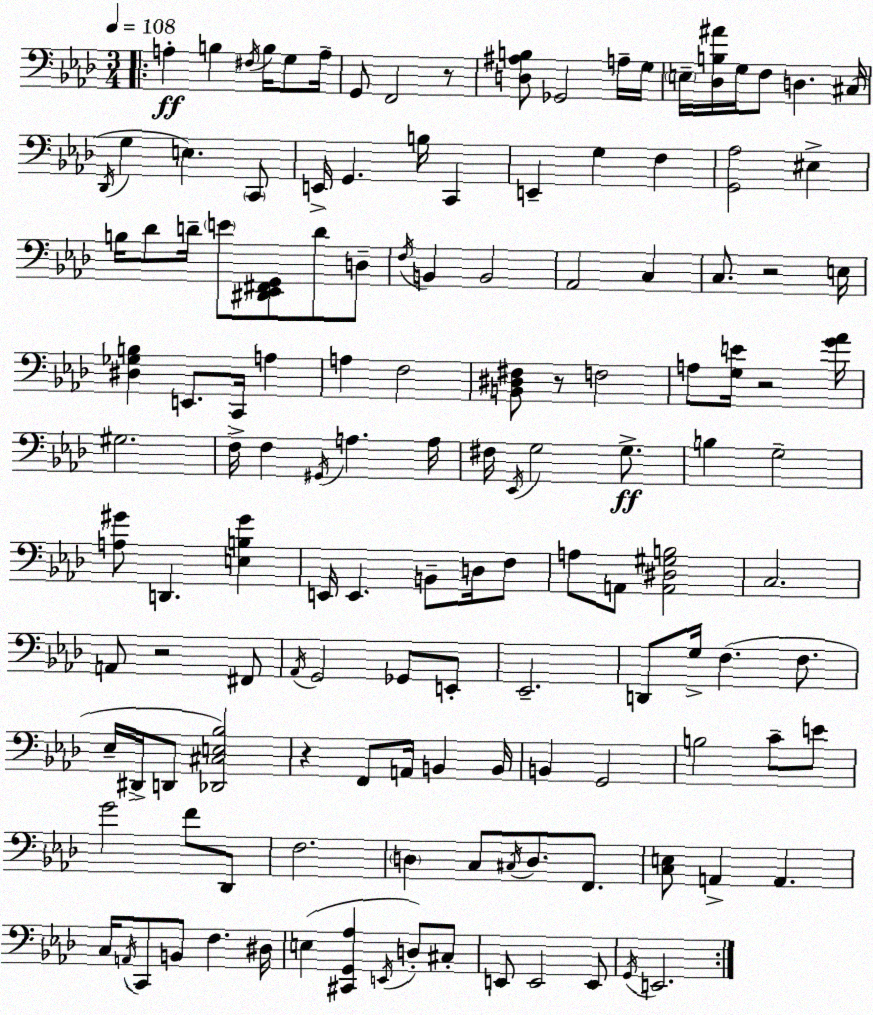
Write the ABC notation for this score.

X:1
T:
M:3/4
L:1/8
Q:1/4=108
K:Fm clef=bass
|: !ff!.=A,2 =B,2 {/^F,/2} =B,/2 G, !tenuto!=A,/2 | G,, F,,4 z | [=D,^A,=B,] _G,,4 !tenuto!=A,/2 =G,/2 | !tenuto!=E,/2 [D,=B,^A]/2 G,/2 F, =D,3 (^C,/2 |
{/D,,/2} G,2 =E,3) C,, | !accent!=E,,/2 G,,3 =B,/2 C,,2 | !tenuto!=E,,2 G,2 F,2 | [G,,A,]4 !accent!^E,2 |
=B,/2 D !tenuto!=D/2 =E [^D,,_E,,^F,,G,,] =D !tenuto!=D, | {/F,/2} =B,,2 =B,,4 | A,,4 C,2 | C,3/2 z4 =E,/2 |
[^D,_G,=B,]2 =E,,3/2 C,,/2 =A,2 | =A,2 F,4 | [=B,,^D,^F,] z =F,4 | =A, [G,=E]/2 z4 [G_A]/2 |
^G,6 | !accent!F,/2 F,2 {/^G,,/2} =A,3 =A,/2 | ^F,/2 {/E,,/2} G,4 !ff!!accent!G,3/2 | =B,2 !tenuto!G,4 |
[=A,^G] =D,,3 [=E,=B,^G]2 | =E,,/2 =E,,3 !tenuto!=B,, =D,/2 F, | =A, =A,, [=A,,^D,^G,=B,]4 | C,6 |
=A,, z4 ^F,, | {/A,,/2} G,,4 _G,, .=E,, | !tenuto!E,,6 | =D,, !accent!G,/2 (F,3 F,3/2 |
!tenuto!E,/2 !accent!^D,,/2 =D,, [_D,,^C,=E,B,]4) | z2 F,, =A,,/2 =B,,2 =B,,/2 | =B,,2 G,,4 | =B,4 !tenuto!C =E |
G4 F D,, | F,6 | =D,2 C, {/^C,/2} =D,3/2 F,,3/2 | [C,=E,] !accent!=A,,2 =A,,3 |
C,/2 {/=A,,/2} C,, =B,, F,3 ^D,/2 | (=E,2 [^C,,G,,A,]2 {/=E,,/2} .=D,) .^C, | =E,, =E,,4 =E,, | {/G,,/2} =E,,6 :|